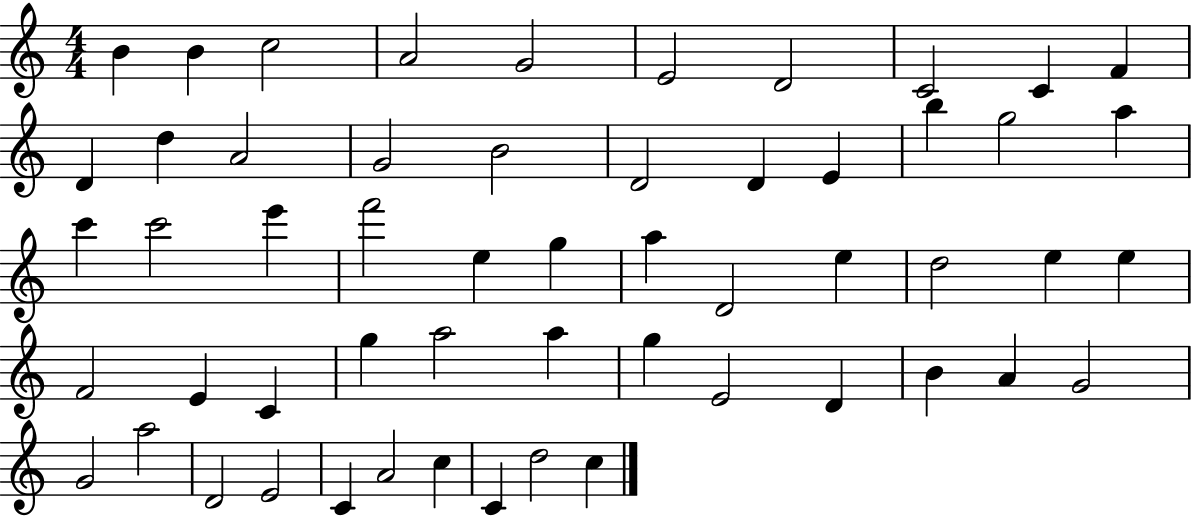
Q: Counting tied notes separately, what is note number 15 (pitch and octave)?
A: B4